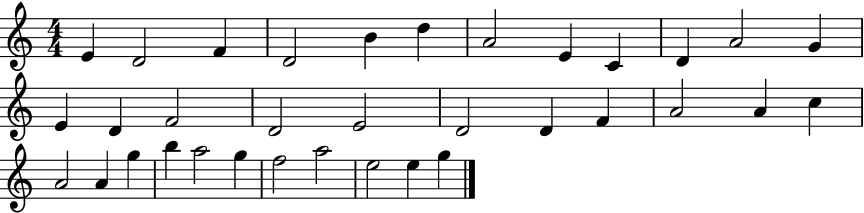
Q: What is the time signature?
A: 4/4